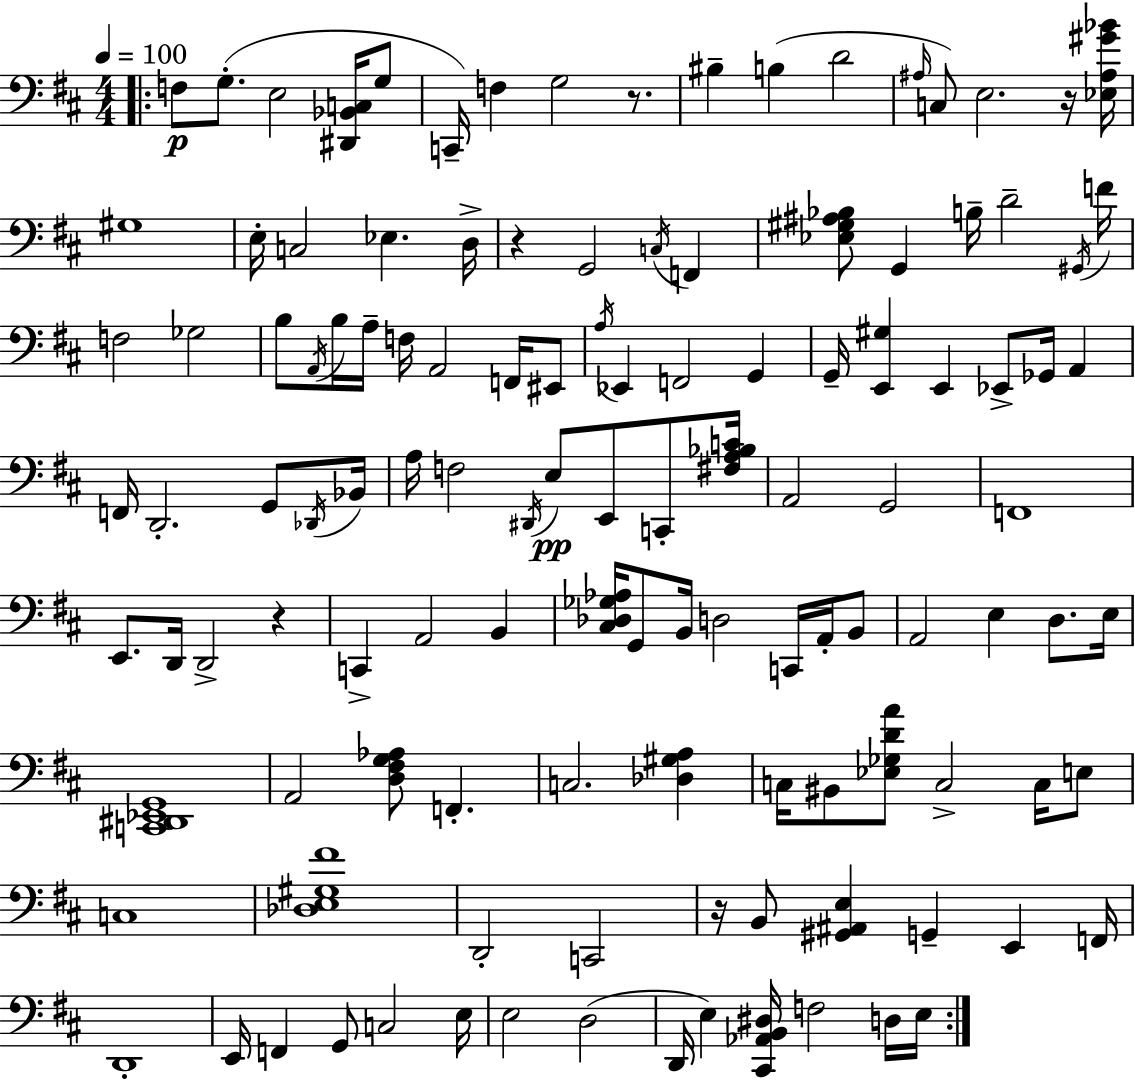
F3/e G3/e. E3/h [D#2,Bb2,C3]/s G3/e C2/s F3/q G3/h R/e. B#3/q B3/q D4/h {A#3/s} C3/e E3/h. R/s [Eb3,A#3,G#4,Bb4]/s G#3/w E3/s C3/h Eb3/q. D3/s R/q G2/h {C3/s} F2/q [Eb3,G#3,A#3,Bb3]/e G2/q B3/s D4/h {G#2/s} F4/s F3/h Gb3/h B3/e {A2/s} B3/s A3/s F3/s A2/h F2/s E#2/e {A3/s} Eb2/q F2/h G2/q G2/s [E2,G#3]/q E2/q Eb2/e Gb2/s A2/q F2/s D2/h. G2/e {Db2/s} Bb2/s A3/s F3/h {D#2/s} E3/e E2/e C2/e [F#3,A3,Bb3,C4]/s A2/h G2/h F2/w E2/e. D2/s D2/h R/q C2/q A2/h B2/q [C#3,Db3,Gb3,Ab3]/s G2/e B2/s D3/h C2/s A2/s B2/e A2/h E3/q D3/e. E3/s [C2,D#2,Eb2,G2]/w A2/h [D3,F#3,G3,Ab3]/e F2/q. C3/h. [Db3,G#3,A3]/q C3/s B#2/e [Eb3,Gb3,D4,A4]/e C3/h C3/s E3/e C3/w [Db3,E3,G#3,F#4]/w D2/h C2/h R/s B2/e [G#2,A#2,E3]/q G2/q E2/q F2/s D2/w E2/s F2/q G2/e C3/h E3/s E3/h D3/h D2/s E3/q [C#2,Ab2,B2,D#3]/s F3/h D3/s E3/s